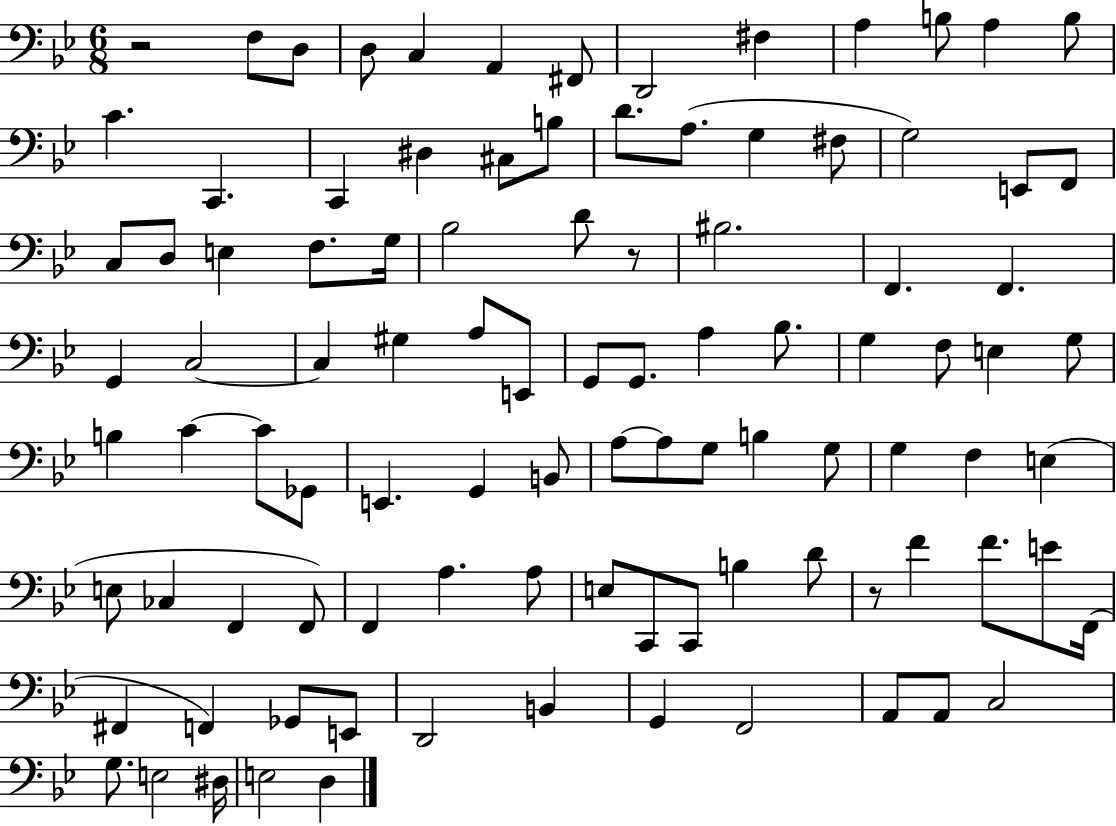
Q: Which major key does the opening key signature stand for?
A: Bb major